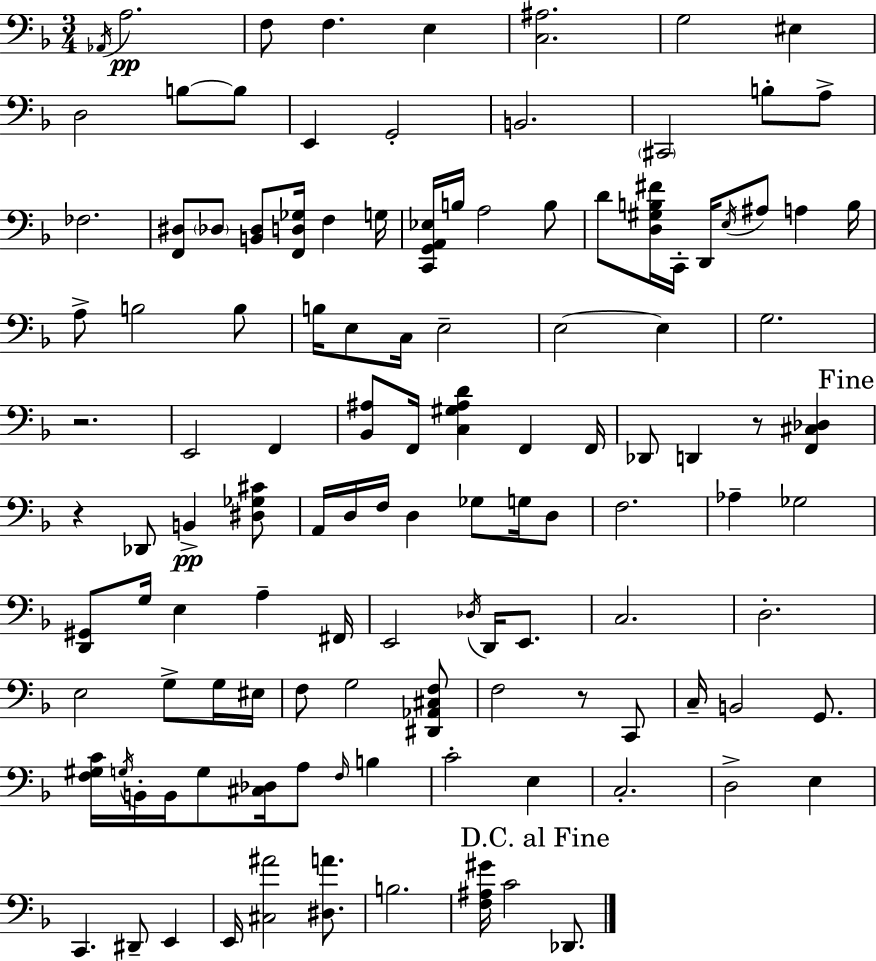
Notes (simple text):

{Ab2/s} A3/h. F3/e F3/q. E3/q [C3,A#3]/h. G3/h E#3/q D3/h B3/e B3/e E2/q G2/h B2/h. C#2/h B3/e A3/e Fb3/h. [F2,D#3]/e Db3/e [B2,Db3]/e [F2,D3,Gb3]/s F3/q G3/s [C2,G2,A2,Eb3]/s B3/s A3/h B3/e D4/e [D3,G#3,B3,F#4]/s C2/s D2/s {E3/s} A#3/e A3/q B3/s A3/e B3/h B3/e B3/s E3/e C3/s E3/h E3/h E3/q G3/h. R/h. E2/h F2/q [Bb2,A#3]/e F2/s [C3,G#3,A#3,D4]/q F2/q F2/s Db2/e D2/q R/e [F2,C#3,Db3]/q R/q Db2/e B2/q [D#3,Gb3,C#4]/e A2/s D3/s F3/s D3/q Gb3/e G3/s D3/e F3/h. Ab3/q Gb3/h [D2,G#2]/e G3/s E3/q A3/q F#2/s E2/h {Db3/s} D2/s E2/e. C3/h. D3/h. E3/h G3/e G3/s E#3/s F3/e G3/h [D#2,Ab2,C#3,F3]/e F3/h R/e C2/e C3/s B2/h G2/e. [F3,G#3,C4]/s {G3/s} B2/s B2/s G3/e [C#3,Db3]/s A3/e {F3/s} B3/q C4/h E3/q C3/h. D3/h E3/q C2/q. D#2/e E2/q E2/s [C#3,A#4]/h [D#3,A4]/e. B3/h. [F3,A#3,G#4]/s C4/h Db2/e.